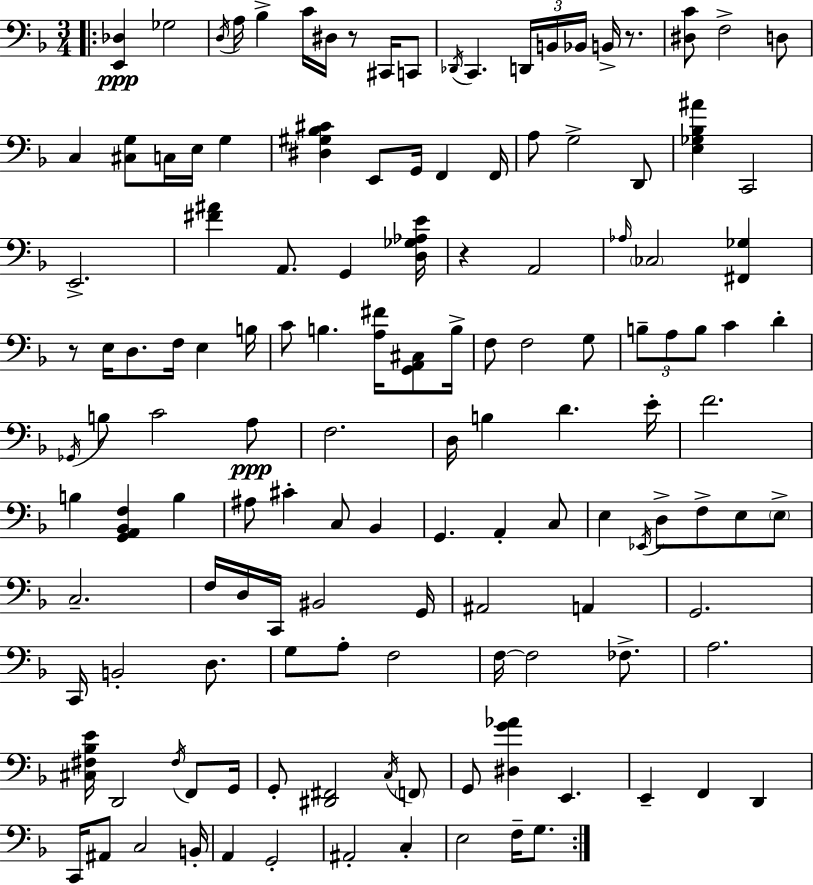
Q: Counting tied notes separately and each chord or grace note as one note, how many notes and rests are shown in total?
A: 135